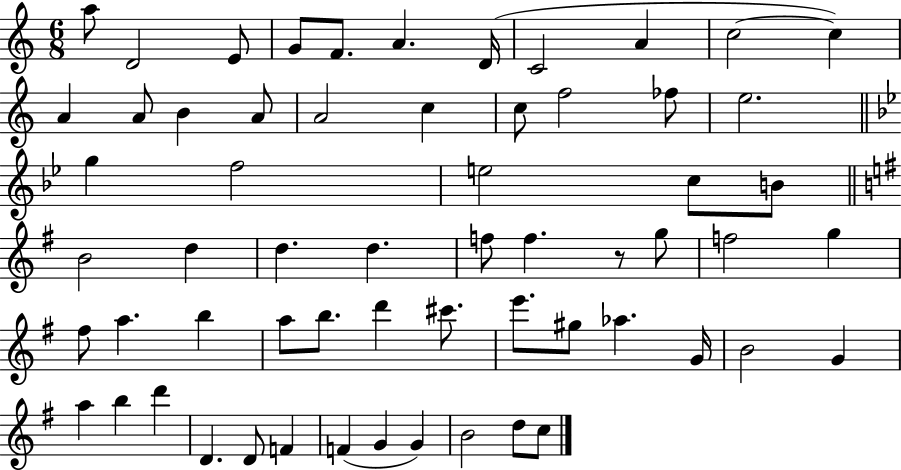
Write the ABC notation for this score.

X:1
T:
M:6/8
L:1/8
K:C
a D4 E | G F3/2 A3 (D/2 | C4 A2 | c4- c2) |
A2 A B2 A | A4 c2 | c f4 _f | e6 ||
K:Bb
g2 f4 | =e4 c =B ||
K:Em
B4 d2 | d3 d3 | =f =f3 z g | =f4 g2 |
f a3 b2 | a b3/2 d'2 ^c'3/2 | e'3/2 ^g _a3 =G/2 | B4 G2 |
a2 b2 d'2 | D3 D =F2 | (=F2 G2 G2) | B4 d c |]